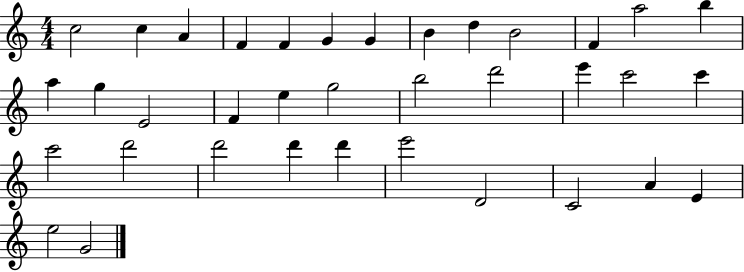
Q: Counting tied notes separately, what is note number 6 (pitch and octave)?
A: G4